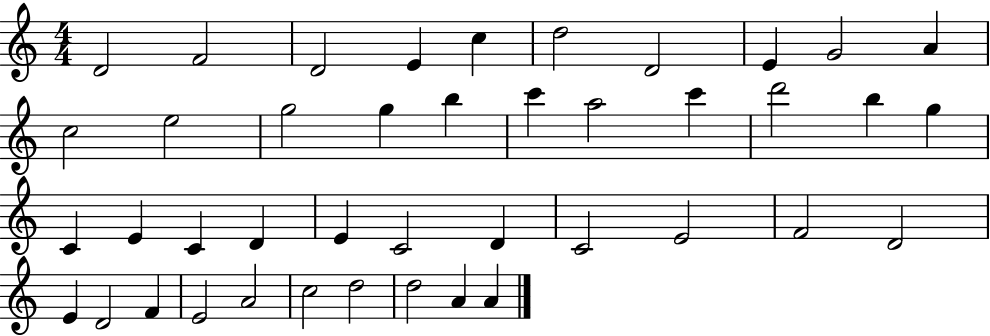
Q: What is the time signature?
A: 4/4